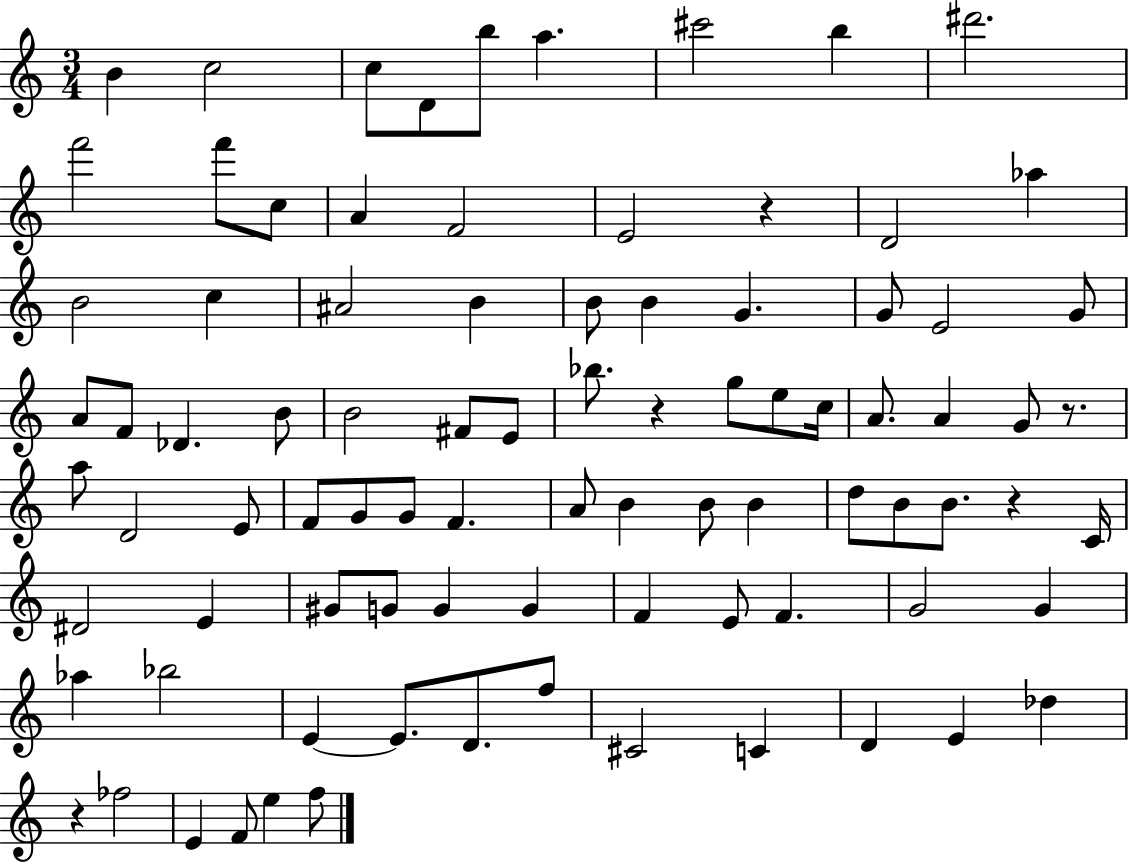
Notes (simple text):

B4/q C5/h C5/e D4/e B5/e A5/q. C#6/h B5/q D#6/h. F6/h F6/e C5/e A4/q F4/h E4/h R/q D4/h Ab5/q B4/h C5/q A#4/h B4/q B4/e B4/q G4/q. G4/e E4/h G4/e A4/e F4/e Db4/q. B4/e B4/h F#4/e E4/e Bb5/e. R/q G5/e E5/e C5/s A4/e. A4/q G4/e R/e. A5/e D4/h E4/e F4/e G4/e G4/e F4/q. A4/e B4/q B4/e B4/q D5/e B4/e B4/e. R/q C4/s D#4/h E4/q G#4/e G4/e G4/q G4/q F4/q E4/e F4/q. G4/h G4/q Ab5/q Bb5/h E4/q E4/e. D4/e. F5/e C#4/h C4/q D4/q E4/q Db5/q R/q Fb5/h E4/q F4/e E5/q F5/e